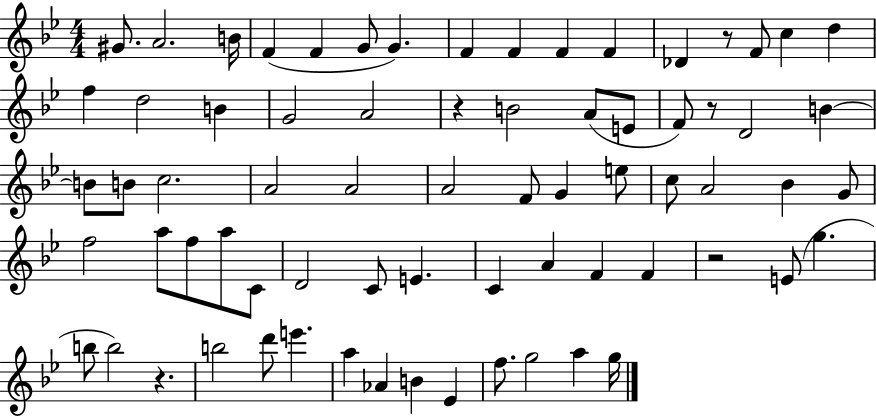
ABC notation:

X:1
T:
M:4/4
L:1/8
K:Bb
^G3/2 A6 =B/2 | (F2 F2 G G3) | F2 F2 F2 F2 | _D2 z F c2 =d2 |
f2 d4 =B2 | G4 A4 | z2 =B4 (A =E | F) z D4 =B2- |
=B =B c6 | A4 A4 | A4 F G2 =e | c A4 B2 G |
f4 a f a C | D4 C =E3 | C2 A2 F2 F2 | z4 (=E g3 |
=b =b4) z3 | =b4 d' =e'3 | a2 _A2 =B2 E2 | f3/2 g4 a2 g/2 |]